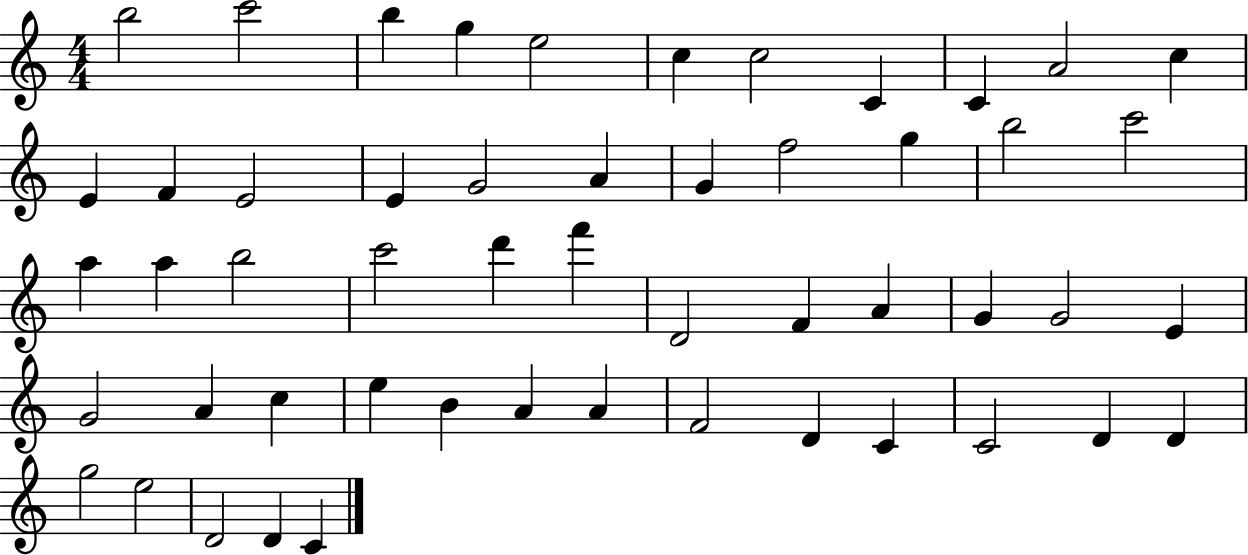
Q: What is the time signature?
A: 4/4